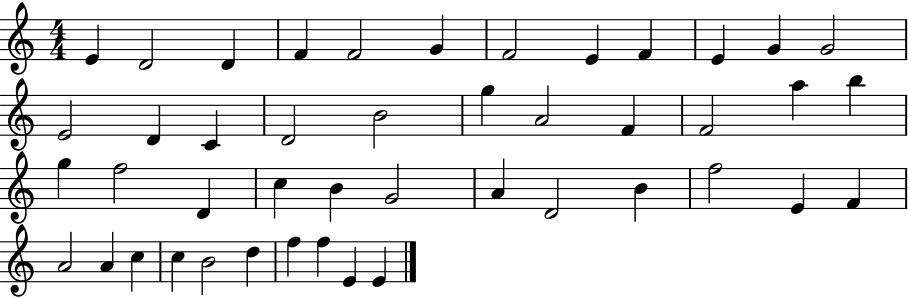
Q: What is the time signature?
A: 4/4